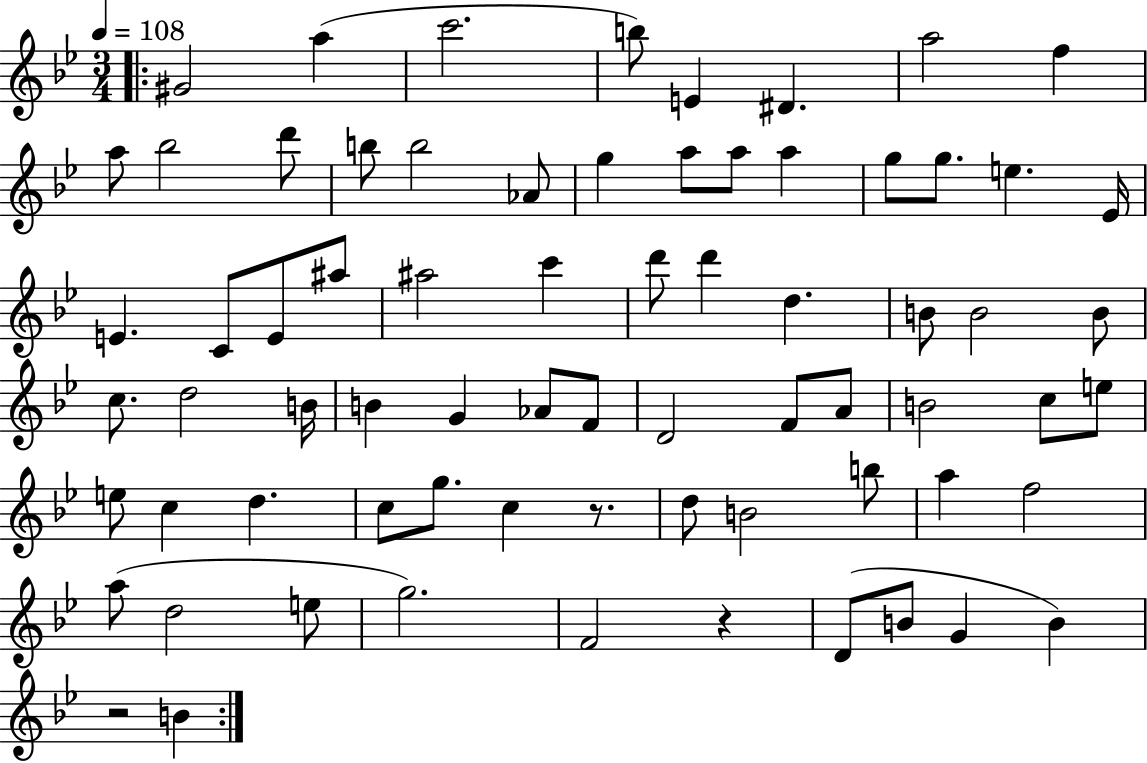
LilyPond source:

{
  \clef treble
  \numericTimeSignature
  \time 3/4
  \key bes \major
  \tempo 4 = 108
  \repeat volta 2 { \bar ".|:" gis'2 a''4( | c'''2. | b''8) e'4 dis'4. | a''2 f''4 | \break a''8 bes''2 d'''8 | b''8 b''2 aes'8 | g''4 a''8 a''8 a''4 | g''8 g''8. e''4. ees'16 | \break e'4. c'8 e'8 ais''8 | ais''2 c'''4 | d'''8 d'''4 d''4. | b'8 b'2 b'8 | \break c''8. d''2 b'16 | b'4 g'4 aes'8 f'8 | d'2 f'8 a'8 | b'2 c''8 e''8 | \break e''8 c''4 d''4. | c''8 g''8. c''4 r8. | d''8 b'2 b''8 | a''4 f''2 | \break a''8( d''2 e''8 | g''2.) | f'2 r4 | d'8( b'8 g'4 b'4) | \break r2 b'4 | }
}